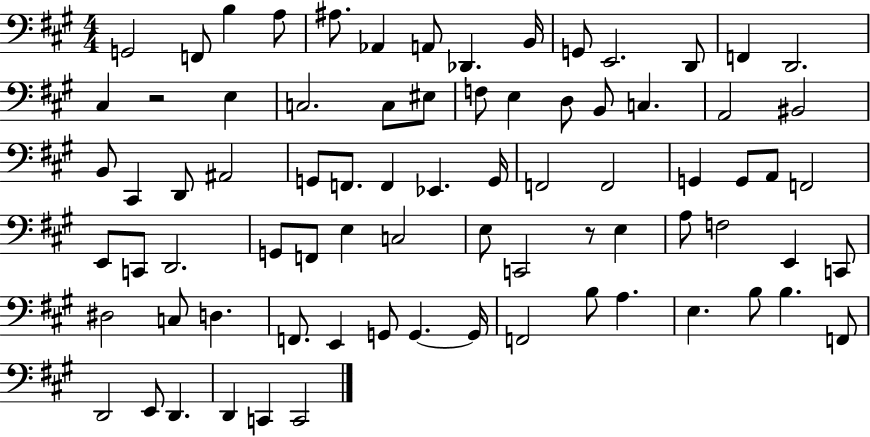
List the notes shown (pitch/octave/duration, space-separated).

G2/h F2/e B3/q A3/e A#3/e. Ab2/q A2/e Db2/q. B2/s G2/e E2/h. D2/e F2/q D2/h. C#3/q R/h E3/q C3/h. C3/e E#3/e F3/e E3/q D3/e B2/e C3/q. A2/h B#2/h B2/e C#2/q D2/e A#2/h G2/e F2/e. F2/q Eb2/q. G2/s F2/h F2/h G2/q G2/e A2/e F2/h E2/e C2/e D2/h. G2/e F2/e E3/q C3/h E3/e C2/h R/e E3/q A3/e F3/h E2/q C2/e D#3/h C3/e D3/q. F2/e. E2/q G2/e G2/q. G2/s F2/h B3/e A3/q. E3/q. B3/e B3/q. F2/e D2/h E2/e D2/q. D2/q C2/q C2/h